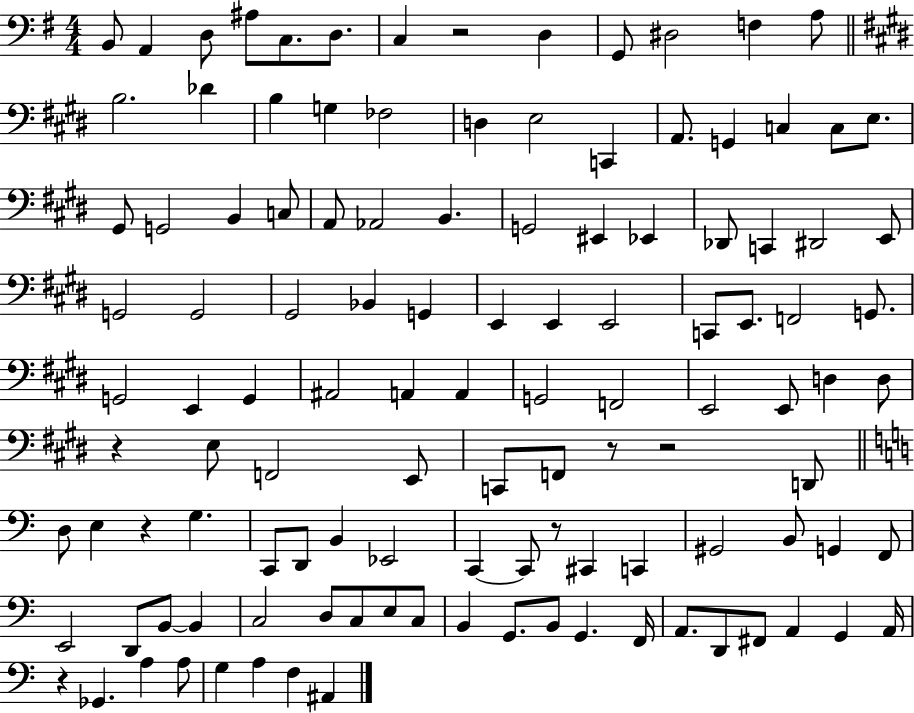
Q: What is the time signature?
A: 4/4